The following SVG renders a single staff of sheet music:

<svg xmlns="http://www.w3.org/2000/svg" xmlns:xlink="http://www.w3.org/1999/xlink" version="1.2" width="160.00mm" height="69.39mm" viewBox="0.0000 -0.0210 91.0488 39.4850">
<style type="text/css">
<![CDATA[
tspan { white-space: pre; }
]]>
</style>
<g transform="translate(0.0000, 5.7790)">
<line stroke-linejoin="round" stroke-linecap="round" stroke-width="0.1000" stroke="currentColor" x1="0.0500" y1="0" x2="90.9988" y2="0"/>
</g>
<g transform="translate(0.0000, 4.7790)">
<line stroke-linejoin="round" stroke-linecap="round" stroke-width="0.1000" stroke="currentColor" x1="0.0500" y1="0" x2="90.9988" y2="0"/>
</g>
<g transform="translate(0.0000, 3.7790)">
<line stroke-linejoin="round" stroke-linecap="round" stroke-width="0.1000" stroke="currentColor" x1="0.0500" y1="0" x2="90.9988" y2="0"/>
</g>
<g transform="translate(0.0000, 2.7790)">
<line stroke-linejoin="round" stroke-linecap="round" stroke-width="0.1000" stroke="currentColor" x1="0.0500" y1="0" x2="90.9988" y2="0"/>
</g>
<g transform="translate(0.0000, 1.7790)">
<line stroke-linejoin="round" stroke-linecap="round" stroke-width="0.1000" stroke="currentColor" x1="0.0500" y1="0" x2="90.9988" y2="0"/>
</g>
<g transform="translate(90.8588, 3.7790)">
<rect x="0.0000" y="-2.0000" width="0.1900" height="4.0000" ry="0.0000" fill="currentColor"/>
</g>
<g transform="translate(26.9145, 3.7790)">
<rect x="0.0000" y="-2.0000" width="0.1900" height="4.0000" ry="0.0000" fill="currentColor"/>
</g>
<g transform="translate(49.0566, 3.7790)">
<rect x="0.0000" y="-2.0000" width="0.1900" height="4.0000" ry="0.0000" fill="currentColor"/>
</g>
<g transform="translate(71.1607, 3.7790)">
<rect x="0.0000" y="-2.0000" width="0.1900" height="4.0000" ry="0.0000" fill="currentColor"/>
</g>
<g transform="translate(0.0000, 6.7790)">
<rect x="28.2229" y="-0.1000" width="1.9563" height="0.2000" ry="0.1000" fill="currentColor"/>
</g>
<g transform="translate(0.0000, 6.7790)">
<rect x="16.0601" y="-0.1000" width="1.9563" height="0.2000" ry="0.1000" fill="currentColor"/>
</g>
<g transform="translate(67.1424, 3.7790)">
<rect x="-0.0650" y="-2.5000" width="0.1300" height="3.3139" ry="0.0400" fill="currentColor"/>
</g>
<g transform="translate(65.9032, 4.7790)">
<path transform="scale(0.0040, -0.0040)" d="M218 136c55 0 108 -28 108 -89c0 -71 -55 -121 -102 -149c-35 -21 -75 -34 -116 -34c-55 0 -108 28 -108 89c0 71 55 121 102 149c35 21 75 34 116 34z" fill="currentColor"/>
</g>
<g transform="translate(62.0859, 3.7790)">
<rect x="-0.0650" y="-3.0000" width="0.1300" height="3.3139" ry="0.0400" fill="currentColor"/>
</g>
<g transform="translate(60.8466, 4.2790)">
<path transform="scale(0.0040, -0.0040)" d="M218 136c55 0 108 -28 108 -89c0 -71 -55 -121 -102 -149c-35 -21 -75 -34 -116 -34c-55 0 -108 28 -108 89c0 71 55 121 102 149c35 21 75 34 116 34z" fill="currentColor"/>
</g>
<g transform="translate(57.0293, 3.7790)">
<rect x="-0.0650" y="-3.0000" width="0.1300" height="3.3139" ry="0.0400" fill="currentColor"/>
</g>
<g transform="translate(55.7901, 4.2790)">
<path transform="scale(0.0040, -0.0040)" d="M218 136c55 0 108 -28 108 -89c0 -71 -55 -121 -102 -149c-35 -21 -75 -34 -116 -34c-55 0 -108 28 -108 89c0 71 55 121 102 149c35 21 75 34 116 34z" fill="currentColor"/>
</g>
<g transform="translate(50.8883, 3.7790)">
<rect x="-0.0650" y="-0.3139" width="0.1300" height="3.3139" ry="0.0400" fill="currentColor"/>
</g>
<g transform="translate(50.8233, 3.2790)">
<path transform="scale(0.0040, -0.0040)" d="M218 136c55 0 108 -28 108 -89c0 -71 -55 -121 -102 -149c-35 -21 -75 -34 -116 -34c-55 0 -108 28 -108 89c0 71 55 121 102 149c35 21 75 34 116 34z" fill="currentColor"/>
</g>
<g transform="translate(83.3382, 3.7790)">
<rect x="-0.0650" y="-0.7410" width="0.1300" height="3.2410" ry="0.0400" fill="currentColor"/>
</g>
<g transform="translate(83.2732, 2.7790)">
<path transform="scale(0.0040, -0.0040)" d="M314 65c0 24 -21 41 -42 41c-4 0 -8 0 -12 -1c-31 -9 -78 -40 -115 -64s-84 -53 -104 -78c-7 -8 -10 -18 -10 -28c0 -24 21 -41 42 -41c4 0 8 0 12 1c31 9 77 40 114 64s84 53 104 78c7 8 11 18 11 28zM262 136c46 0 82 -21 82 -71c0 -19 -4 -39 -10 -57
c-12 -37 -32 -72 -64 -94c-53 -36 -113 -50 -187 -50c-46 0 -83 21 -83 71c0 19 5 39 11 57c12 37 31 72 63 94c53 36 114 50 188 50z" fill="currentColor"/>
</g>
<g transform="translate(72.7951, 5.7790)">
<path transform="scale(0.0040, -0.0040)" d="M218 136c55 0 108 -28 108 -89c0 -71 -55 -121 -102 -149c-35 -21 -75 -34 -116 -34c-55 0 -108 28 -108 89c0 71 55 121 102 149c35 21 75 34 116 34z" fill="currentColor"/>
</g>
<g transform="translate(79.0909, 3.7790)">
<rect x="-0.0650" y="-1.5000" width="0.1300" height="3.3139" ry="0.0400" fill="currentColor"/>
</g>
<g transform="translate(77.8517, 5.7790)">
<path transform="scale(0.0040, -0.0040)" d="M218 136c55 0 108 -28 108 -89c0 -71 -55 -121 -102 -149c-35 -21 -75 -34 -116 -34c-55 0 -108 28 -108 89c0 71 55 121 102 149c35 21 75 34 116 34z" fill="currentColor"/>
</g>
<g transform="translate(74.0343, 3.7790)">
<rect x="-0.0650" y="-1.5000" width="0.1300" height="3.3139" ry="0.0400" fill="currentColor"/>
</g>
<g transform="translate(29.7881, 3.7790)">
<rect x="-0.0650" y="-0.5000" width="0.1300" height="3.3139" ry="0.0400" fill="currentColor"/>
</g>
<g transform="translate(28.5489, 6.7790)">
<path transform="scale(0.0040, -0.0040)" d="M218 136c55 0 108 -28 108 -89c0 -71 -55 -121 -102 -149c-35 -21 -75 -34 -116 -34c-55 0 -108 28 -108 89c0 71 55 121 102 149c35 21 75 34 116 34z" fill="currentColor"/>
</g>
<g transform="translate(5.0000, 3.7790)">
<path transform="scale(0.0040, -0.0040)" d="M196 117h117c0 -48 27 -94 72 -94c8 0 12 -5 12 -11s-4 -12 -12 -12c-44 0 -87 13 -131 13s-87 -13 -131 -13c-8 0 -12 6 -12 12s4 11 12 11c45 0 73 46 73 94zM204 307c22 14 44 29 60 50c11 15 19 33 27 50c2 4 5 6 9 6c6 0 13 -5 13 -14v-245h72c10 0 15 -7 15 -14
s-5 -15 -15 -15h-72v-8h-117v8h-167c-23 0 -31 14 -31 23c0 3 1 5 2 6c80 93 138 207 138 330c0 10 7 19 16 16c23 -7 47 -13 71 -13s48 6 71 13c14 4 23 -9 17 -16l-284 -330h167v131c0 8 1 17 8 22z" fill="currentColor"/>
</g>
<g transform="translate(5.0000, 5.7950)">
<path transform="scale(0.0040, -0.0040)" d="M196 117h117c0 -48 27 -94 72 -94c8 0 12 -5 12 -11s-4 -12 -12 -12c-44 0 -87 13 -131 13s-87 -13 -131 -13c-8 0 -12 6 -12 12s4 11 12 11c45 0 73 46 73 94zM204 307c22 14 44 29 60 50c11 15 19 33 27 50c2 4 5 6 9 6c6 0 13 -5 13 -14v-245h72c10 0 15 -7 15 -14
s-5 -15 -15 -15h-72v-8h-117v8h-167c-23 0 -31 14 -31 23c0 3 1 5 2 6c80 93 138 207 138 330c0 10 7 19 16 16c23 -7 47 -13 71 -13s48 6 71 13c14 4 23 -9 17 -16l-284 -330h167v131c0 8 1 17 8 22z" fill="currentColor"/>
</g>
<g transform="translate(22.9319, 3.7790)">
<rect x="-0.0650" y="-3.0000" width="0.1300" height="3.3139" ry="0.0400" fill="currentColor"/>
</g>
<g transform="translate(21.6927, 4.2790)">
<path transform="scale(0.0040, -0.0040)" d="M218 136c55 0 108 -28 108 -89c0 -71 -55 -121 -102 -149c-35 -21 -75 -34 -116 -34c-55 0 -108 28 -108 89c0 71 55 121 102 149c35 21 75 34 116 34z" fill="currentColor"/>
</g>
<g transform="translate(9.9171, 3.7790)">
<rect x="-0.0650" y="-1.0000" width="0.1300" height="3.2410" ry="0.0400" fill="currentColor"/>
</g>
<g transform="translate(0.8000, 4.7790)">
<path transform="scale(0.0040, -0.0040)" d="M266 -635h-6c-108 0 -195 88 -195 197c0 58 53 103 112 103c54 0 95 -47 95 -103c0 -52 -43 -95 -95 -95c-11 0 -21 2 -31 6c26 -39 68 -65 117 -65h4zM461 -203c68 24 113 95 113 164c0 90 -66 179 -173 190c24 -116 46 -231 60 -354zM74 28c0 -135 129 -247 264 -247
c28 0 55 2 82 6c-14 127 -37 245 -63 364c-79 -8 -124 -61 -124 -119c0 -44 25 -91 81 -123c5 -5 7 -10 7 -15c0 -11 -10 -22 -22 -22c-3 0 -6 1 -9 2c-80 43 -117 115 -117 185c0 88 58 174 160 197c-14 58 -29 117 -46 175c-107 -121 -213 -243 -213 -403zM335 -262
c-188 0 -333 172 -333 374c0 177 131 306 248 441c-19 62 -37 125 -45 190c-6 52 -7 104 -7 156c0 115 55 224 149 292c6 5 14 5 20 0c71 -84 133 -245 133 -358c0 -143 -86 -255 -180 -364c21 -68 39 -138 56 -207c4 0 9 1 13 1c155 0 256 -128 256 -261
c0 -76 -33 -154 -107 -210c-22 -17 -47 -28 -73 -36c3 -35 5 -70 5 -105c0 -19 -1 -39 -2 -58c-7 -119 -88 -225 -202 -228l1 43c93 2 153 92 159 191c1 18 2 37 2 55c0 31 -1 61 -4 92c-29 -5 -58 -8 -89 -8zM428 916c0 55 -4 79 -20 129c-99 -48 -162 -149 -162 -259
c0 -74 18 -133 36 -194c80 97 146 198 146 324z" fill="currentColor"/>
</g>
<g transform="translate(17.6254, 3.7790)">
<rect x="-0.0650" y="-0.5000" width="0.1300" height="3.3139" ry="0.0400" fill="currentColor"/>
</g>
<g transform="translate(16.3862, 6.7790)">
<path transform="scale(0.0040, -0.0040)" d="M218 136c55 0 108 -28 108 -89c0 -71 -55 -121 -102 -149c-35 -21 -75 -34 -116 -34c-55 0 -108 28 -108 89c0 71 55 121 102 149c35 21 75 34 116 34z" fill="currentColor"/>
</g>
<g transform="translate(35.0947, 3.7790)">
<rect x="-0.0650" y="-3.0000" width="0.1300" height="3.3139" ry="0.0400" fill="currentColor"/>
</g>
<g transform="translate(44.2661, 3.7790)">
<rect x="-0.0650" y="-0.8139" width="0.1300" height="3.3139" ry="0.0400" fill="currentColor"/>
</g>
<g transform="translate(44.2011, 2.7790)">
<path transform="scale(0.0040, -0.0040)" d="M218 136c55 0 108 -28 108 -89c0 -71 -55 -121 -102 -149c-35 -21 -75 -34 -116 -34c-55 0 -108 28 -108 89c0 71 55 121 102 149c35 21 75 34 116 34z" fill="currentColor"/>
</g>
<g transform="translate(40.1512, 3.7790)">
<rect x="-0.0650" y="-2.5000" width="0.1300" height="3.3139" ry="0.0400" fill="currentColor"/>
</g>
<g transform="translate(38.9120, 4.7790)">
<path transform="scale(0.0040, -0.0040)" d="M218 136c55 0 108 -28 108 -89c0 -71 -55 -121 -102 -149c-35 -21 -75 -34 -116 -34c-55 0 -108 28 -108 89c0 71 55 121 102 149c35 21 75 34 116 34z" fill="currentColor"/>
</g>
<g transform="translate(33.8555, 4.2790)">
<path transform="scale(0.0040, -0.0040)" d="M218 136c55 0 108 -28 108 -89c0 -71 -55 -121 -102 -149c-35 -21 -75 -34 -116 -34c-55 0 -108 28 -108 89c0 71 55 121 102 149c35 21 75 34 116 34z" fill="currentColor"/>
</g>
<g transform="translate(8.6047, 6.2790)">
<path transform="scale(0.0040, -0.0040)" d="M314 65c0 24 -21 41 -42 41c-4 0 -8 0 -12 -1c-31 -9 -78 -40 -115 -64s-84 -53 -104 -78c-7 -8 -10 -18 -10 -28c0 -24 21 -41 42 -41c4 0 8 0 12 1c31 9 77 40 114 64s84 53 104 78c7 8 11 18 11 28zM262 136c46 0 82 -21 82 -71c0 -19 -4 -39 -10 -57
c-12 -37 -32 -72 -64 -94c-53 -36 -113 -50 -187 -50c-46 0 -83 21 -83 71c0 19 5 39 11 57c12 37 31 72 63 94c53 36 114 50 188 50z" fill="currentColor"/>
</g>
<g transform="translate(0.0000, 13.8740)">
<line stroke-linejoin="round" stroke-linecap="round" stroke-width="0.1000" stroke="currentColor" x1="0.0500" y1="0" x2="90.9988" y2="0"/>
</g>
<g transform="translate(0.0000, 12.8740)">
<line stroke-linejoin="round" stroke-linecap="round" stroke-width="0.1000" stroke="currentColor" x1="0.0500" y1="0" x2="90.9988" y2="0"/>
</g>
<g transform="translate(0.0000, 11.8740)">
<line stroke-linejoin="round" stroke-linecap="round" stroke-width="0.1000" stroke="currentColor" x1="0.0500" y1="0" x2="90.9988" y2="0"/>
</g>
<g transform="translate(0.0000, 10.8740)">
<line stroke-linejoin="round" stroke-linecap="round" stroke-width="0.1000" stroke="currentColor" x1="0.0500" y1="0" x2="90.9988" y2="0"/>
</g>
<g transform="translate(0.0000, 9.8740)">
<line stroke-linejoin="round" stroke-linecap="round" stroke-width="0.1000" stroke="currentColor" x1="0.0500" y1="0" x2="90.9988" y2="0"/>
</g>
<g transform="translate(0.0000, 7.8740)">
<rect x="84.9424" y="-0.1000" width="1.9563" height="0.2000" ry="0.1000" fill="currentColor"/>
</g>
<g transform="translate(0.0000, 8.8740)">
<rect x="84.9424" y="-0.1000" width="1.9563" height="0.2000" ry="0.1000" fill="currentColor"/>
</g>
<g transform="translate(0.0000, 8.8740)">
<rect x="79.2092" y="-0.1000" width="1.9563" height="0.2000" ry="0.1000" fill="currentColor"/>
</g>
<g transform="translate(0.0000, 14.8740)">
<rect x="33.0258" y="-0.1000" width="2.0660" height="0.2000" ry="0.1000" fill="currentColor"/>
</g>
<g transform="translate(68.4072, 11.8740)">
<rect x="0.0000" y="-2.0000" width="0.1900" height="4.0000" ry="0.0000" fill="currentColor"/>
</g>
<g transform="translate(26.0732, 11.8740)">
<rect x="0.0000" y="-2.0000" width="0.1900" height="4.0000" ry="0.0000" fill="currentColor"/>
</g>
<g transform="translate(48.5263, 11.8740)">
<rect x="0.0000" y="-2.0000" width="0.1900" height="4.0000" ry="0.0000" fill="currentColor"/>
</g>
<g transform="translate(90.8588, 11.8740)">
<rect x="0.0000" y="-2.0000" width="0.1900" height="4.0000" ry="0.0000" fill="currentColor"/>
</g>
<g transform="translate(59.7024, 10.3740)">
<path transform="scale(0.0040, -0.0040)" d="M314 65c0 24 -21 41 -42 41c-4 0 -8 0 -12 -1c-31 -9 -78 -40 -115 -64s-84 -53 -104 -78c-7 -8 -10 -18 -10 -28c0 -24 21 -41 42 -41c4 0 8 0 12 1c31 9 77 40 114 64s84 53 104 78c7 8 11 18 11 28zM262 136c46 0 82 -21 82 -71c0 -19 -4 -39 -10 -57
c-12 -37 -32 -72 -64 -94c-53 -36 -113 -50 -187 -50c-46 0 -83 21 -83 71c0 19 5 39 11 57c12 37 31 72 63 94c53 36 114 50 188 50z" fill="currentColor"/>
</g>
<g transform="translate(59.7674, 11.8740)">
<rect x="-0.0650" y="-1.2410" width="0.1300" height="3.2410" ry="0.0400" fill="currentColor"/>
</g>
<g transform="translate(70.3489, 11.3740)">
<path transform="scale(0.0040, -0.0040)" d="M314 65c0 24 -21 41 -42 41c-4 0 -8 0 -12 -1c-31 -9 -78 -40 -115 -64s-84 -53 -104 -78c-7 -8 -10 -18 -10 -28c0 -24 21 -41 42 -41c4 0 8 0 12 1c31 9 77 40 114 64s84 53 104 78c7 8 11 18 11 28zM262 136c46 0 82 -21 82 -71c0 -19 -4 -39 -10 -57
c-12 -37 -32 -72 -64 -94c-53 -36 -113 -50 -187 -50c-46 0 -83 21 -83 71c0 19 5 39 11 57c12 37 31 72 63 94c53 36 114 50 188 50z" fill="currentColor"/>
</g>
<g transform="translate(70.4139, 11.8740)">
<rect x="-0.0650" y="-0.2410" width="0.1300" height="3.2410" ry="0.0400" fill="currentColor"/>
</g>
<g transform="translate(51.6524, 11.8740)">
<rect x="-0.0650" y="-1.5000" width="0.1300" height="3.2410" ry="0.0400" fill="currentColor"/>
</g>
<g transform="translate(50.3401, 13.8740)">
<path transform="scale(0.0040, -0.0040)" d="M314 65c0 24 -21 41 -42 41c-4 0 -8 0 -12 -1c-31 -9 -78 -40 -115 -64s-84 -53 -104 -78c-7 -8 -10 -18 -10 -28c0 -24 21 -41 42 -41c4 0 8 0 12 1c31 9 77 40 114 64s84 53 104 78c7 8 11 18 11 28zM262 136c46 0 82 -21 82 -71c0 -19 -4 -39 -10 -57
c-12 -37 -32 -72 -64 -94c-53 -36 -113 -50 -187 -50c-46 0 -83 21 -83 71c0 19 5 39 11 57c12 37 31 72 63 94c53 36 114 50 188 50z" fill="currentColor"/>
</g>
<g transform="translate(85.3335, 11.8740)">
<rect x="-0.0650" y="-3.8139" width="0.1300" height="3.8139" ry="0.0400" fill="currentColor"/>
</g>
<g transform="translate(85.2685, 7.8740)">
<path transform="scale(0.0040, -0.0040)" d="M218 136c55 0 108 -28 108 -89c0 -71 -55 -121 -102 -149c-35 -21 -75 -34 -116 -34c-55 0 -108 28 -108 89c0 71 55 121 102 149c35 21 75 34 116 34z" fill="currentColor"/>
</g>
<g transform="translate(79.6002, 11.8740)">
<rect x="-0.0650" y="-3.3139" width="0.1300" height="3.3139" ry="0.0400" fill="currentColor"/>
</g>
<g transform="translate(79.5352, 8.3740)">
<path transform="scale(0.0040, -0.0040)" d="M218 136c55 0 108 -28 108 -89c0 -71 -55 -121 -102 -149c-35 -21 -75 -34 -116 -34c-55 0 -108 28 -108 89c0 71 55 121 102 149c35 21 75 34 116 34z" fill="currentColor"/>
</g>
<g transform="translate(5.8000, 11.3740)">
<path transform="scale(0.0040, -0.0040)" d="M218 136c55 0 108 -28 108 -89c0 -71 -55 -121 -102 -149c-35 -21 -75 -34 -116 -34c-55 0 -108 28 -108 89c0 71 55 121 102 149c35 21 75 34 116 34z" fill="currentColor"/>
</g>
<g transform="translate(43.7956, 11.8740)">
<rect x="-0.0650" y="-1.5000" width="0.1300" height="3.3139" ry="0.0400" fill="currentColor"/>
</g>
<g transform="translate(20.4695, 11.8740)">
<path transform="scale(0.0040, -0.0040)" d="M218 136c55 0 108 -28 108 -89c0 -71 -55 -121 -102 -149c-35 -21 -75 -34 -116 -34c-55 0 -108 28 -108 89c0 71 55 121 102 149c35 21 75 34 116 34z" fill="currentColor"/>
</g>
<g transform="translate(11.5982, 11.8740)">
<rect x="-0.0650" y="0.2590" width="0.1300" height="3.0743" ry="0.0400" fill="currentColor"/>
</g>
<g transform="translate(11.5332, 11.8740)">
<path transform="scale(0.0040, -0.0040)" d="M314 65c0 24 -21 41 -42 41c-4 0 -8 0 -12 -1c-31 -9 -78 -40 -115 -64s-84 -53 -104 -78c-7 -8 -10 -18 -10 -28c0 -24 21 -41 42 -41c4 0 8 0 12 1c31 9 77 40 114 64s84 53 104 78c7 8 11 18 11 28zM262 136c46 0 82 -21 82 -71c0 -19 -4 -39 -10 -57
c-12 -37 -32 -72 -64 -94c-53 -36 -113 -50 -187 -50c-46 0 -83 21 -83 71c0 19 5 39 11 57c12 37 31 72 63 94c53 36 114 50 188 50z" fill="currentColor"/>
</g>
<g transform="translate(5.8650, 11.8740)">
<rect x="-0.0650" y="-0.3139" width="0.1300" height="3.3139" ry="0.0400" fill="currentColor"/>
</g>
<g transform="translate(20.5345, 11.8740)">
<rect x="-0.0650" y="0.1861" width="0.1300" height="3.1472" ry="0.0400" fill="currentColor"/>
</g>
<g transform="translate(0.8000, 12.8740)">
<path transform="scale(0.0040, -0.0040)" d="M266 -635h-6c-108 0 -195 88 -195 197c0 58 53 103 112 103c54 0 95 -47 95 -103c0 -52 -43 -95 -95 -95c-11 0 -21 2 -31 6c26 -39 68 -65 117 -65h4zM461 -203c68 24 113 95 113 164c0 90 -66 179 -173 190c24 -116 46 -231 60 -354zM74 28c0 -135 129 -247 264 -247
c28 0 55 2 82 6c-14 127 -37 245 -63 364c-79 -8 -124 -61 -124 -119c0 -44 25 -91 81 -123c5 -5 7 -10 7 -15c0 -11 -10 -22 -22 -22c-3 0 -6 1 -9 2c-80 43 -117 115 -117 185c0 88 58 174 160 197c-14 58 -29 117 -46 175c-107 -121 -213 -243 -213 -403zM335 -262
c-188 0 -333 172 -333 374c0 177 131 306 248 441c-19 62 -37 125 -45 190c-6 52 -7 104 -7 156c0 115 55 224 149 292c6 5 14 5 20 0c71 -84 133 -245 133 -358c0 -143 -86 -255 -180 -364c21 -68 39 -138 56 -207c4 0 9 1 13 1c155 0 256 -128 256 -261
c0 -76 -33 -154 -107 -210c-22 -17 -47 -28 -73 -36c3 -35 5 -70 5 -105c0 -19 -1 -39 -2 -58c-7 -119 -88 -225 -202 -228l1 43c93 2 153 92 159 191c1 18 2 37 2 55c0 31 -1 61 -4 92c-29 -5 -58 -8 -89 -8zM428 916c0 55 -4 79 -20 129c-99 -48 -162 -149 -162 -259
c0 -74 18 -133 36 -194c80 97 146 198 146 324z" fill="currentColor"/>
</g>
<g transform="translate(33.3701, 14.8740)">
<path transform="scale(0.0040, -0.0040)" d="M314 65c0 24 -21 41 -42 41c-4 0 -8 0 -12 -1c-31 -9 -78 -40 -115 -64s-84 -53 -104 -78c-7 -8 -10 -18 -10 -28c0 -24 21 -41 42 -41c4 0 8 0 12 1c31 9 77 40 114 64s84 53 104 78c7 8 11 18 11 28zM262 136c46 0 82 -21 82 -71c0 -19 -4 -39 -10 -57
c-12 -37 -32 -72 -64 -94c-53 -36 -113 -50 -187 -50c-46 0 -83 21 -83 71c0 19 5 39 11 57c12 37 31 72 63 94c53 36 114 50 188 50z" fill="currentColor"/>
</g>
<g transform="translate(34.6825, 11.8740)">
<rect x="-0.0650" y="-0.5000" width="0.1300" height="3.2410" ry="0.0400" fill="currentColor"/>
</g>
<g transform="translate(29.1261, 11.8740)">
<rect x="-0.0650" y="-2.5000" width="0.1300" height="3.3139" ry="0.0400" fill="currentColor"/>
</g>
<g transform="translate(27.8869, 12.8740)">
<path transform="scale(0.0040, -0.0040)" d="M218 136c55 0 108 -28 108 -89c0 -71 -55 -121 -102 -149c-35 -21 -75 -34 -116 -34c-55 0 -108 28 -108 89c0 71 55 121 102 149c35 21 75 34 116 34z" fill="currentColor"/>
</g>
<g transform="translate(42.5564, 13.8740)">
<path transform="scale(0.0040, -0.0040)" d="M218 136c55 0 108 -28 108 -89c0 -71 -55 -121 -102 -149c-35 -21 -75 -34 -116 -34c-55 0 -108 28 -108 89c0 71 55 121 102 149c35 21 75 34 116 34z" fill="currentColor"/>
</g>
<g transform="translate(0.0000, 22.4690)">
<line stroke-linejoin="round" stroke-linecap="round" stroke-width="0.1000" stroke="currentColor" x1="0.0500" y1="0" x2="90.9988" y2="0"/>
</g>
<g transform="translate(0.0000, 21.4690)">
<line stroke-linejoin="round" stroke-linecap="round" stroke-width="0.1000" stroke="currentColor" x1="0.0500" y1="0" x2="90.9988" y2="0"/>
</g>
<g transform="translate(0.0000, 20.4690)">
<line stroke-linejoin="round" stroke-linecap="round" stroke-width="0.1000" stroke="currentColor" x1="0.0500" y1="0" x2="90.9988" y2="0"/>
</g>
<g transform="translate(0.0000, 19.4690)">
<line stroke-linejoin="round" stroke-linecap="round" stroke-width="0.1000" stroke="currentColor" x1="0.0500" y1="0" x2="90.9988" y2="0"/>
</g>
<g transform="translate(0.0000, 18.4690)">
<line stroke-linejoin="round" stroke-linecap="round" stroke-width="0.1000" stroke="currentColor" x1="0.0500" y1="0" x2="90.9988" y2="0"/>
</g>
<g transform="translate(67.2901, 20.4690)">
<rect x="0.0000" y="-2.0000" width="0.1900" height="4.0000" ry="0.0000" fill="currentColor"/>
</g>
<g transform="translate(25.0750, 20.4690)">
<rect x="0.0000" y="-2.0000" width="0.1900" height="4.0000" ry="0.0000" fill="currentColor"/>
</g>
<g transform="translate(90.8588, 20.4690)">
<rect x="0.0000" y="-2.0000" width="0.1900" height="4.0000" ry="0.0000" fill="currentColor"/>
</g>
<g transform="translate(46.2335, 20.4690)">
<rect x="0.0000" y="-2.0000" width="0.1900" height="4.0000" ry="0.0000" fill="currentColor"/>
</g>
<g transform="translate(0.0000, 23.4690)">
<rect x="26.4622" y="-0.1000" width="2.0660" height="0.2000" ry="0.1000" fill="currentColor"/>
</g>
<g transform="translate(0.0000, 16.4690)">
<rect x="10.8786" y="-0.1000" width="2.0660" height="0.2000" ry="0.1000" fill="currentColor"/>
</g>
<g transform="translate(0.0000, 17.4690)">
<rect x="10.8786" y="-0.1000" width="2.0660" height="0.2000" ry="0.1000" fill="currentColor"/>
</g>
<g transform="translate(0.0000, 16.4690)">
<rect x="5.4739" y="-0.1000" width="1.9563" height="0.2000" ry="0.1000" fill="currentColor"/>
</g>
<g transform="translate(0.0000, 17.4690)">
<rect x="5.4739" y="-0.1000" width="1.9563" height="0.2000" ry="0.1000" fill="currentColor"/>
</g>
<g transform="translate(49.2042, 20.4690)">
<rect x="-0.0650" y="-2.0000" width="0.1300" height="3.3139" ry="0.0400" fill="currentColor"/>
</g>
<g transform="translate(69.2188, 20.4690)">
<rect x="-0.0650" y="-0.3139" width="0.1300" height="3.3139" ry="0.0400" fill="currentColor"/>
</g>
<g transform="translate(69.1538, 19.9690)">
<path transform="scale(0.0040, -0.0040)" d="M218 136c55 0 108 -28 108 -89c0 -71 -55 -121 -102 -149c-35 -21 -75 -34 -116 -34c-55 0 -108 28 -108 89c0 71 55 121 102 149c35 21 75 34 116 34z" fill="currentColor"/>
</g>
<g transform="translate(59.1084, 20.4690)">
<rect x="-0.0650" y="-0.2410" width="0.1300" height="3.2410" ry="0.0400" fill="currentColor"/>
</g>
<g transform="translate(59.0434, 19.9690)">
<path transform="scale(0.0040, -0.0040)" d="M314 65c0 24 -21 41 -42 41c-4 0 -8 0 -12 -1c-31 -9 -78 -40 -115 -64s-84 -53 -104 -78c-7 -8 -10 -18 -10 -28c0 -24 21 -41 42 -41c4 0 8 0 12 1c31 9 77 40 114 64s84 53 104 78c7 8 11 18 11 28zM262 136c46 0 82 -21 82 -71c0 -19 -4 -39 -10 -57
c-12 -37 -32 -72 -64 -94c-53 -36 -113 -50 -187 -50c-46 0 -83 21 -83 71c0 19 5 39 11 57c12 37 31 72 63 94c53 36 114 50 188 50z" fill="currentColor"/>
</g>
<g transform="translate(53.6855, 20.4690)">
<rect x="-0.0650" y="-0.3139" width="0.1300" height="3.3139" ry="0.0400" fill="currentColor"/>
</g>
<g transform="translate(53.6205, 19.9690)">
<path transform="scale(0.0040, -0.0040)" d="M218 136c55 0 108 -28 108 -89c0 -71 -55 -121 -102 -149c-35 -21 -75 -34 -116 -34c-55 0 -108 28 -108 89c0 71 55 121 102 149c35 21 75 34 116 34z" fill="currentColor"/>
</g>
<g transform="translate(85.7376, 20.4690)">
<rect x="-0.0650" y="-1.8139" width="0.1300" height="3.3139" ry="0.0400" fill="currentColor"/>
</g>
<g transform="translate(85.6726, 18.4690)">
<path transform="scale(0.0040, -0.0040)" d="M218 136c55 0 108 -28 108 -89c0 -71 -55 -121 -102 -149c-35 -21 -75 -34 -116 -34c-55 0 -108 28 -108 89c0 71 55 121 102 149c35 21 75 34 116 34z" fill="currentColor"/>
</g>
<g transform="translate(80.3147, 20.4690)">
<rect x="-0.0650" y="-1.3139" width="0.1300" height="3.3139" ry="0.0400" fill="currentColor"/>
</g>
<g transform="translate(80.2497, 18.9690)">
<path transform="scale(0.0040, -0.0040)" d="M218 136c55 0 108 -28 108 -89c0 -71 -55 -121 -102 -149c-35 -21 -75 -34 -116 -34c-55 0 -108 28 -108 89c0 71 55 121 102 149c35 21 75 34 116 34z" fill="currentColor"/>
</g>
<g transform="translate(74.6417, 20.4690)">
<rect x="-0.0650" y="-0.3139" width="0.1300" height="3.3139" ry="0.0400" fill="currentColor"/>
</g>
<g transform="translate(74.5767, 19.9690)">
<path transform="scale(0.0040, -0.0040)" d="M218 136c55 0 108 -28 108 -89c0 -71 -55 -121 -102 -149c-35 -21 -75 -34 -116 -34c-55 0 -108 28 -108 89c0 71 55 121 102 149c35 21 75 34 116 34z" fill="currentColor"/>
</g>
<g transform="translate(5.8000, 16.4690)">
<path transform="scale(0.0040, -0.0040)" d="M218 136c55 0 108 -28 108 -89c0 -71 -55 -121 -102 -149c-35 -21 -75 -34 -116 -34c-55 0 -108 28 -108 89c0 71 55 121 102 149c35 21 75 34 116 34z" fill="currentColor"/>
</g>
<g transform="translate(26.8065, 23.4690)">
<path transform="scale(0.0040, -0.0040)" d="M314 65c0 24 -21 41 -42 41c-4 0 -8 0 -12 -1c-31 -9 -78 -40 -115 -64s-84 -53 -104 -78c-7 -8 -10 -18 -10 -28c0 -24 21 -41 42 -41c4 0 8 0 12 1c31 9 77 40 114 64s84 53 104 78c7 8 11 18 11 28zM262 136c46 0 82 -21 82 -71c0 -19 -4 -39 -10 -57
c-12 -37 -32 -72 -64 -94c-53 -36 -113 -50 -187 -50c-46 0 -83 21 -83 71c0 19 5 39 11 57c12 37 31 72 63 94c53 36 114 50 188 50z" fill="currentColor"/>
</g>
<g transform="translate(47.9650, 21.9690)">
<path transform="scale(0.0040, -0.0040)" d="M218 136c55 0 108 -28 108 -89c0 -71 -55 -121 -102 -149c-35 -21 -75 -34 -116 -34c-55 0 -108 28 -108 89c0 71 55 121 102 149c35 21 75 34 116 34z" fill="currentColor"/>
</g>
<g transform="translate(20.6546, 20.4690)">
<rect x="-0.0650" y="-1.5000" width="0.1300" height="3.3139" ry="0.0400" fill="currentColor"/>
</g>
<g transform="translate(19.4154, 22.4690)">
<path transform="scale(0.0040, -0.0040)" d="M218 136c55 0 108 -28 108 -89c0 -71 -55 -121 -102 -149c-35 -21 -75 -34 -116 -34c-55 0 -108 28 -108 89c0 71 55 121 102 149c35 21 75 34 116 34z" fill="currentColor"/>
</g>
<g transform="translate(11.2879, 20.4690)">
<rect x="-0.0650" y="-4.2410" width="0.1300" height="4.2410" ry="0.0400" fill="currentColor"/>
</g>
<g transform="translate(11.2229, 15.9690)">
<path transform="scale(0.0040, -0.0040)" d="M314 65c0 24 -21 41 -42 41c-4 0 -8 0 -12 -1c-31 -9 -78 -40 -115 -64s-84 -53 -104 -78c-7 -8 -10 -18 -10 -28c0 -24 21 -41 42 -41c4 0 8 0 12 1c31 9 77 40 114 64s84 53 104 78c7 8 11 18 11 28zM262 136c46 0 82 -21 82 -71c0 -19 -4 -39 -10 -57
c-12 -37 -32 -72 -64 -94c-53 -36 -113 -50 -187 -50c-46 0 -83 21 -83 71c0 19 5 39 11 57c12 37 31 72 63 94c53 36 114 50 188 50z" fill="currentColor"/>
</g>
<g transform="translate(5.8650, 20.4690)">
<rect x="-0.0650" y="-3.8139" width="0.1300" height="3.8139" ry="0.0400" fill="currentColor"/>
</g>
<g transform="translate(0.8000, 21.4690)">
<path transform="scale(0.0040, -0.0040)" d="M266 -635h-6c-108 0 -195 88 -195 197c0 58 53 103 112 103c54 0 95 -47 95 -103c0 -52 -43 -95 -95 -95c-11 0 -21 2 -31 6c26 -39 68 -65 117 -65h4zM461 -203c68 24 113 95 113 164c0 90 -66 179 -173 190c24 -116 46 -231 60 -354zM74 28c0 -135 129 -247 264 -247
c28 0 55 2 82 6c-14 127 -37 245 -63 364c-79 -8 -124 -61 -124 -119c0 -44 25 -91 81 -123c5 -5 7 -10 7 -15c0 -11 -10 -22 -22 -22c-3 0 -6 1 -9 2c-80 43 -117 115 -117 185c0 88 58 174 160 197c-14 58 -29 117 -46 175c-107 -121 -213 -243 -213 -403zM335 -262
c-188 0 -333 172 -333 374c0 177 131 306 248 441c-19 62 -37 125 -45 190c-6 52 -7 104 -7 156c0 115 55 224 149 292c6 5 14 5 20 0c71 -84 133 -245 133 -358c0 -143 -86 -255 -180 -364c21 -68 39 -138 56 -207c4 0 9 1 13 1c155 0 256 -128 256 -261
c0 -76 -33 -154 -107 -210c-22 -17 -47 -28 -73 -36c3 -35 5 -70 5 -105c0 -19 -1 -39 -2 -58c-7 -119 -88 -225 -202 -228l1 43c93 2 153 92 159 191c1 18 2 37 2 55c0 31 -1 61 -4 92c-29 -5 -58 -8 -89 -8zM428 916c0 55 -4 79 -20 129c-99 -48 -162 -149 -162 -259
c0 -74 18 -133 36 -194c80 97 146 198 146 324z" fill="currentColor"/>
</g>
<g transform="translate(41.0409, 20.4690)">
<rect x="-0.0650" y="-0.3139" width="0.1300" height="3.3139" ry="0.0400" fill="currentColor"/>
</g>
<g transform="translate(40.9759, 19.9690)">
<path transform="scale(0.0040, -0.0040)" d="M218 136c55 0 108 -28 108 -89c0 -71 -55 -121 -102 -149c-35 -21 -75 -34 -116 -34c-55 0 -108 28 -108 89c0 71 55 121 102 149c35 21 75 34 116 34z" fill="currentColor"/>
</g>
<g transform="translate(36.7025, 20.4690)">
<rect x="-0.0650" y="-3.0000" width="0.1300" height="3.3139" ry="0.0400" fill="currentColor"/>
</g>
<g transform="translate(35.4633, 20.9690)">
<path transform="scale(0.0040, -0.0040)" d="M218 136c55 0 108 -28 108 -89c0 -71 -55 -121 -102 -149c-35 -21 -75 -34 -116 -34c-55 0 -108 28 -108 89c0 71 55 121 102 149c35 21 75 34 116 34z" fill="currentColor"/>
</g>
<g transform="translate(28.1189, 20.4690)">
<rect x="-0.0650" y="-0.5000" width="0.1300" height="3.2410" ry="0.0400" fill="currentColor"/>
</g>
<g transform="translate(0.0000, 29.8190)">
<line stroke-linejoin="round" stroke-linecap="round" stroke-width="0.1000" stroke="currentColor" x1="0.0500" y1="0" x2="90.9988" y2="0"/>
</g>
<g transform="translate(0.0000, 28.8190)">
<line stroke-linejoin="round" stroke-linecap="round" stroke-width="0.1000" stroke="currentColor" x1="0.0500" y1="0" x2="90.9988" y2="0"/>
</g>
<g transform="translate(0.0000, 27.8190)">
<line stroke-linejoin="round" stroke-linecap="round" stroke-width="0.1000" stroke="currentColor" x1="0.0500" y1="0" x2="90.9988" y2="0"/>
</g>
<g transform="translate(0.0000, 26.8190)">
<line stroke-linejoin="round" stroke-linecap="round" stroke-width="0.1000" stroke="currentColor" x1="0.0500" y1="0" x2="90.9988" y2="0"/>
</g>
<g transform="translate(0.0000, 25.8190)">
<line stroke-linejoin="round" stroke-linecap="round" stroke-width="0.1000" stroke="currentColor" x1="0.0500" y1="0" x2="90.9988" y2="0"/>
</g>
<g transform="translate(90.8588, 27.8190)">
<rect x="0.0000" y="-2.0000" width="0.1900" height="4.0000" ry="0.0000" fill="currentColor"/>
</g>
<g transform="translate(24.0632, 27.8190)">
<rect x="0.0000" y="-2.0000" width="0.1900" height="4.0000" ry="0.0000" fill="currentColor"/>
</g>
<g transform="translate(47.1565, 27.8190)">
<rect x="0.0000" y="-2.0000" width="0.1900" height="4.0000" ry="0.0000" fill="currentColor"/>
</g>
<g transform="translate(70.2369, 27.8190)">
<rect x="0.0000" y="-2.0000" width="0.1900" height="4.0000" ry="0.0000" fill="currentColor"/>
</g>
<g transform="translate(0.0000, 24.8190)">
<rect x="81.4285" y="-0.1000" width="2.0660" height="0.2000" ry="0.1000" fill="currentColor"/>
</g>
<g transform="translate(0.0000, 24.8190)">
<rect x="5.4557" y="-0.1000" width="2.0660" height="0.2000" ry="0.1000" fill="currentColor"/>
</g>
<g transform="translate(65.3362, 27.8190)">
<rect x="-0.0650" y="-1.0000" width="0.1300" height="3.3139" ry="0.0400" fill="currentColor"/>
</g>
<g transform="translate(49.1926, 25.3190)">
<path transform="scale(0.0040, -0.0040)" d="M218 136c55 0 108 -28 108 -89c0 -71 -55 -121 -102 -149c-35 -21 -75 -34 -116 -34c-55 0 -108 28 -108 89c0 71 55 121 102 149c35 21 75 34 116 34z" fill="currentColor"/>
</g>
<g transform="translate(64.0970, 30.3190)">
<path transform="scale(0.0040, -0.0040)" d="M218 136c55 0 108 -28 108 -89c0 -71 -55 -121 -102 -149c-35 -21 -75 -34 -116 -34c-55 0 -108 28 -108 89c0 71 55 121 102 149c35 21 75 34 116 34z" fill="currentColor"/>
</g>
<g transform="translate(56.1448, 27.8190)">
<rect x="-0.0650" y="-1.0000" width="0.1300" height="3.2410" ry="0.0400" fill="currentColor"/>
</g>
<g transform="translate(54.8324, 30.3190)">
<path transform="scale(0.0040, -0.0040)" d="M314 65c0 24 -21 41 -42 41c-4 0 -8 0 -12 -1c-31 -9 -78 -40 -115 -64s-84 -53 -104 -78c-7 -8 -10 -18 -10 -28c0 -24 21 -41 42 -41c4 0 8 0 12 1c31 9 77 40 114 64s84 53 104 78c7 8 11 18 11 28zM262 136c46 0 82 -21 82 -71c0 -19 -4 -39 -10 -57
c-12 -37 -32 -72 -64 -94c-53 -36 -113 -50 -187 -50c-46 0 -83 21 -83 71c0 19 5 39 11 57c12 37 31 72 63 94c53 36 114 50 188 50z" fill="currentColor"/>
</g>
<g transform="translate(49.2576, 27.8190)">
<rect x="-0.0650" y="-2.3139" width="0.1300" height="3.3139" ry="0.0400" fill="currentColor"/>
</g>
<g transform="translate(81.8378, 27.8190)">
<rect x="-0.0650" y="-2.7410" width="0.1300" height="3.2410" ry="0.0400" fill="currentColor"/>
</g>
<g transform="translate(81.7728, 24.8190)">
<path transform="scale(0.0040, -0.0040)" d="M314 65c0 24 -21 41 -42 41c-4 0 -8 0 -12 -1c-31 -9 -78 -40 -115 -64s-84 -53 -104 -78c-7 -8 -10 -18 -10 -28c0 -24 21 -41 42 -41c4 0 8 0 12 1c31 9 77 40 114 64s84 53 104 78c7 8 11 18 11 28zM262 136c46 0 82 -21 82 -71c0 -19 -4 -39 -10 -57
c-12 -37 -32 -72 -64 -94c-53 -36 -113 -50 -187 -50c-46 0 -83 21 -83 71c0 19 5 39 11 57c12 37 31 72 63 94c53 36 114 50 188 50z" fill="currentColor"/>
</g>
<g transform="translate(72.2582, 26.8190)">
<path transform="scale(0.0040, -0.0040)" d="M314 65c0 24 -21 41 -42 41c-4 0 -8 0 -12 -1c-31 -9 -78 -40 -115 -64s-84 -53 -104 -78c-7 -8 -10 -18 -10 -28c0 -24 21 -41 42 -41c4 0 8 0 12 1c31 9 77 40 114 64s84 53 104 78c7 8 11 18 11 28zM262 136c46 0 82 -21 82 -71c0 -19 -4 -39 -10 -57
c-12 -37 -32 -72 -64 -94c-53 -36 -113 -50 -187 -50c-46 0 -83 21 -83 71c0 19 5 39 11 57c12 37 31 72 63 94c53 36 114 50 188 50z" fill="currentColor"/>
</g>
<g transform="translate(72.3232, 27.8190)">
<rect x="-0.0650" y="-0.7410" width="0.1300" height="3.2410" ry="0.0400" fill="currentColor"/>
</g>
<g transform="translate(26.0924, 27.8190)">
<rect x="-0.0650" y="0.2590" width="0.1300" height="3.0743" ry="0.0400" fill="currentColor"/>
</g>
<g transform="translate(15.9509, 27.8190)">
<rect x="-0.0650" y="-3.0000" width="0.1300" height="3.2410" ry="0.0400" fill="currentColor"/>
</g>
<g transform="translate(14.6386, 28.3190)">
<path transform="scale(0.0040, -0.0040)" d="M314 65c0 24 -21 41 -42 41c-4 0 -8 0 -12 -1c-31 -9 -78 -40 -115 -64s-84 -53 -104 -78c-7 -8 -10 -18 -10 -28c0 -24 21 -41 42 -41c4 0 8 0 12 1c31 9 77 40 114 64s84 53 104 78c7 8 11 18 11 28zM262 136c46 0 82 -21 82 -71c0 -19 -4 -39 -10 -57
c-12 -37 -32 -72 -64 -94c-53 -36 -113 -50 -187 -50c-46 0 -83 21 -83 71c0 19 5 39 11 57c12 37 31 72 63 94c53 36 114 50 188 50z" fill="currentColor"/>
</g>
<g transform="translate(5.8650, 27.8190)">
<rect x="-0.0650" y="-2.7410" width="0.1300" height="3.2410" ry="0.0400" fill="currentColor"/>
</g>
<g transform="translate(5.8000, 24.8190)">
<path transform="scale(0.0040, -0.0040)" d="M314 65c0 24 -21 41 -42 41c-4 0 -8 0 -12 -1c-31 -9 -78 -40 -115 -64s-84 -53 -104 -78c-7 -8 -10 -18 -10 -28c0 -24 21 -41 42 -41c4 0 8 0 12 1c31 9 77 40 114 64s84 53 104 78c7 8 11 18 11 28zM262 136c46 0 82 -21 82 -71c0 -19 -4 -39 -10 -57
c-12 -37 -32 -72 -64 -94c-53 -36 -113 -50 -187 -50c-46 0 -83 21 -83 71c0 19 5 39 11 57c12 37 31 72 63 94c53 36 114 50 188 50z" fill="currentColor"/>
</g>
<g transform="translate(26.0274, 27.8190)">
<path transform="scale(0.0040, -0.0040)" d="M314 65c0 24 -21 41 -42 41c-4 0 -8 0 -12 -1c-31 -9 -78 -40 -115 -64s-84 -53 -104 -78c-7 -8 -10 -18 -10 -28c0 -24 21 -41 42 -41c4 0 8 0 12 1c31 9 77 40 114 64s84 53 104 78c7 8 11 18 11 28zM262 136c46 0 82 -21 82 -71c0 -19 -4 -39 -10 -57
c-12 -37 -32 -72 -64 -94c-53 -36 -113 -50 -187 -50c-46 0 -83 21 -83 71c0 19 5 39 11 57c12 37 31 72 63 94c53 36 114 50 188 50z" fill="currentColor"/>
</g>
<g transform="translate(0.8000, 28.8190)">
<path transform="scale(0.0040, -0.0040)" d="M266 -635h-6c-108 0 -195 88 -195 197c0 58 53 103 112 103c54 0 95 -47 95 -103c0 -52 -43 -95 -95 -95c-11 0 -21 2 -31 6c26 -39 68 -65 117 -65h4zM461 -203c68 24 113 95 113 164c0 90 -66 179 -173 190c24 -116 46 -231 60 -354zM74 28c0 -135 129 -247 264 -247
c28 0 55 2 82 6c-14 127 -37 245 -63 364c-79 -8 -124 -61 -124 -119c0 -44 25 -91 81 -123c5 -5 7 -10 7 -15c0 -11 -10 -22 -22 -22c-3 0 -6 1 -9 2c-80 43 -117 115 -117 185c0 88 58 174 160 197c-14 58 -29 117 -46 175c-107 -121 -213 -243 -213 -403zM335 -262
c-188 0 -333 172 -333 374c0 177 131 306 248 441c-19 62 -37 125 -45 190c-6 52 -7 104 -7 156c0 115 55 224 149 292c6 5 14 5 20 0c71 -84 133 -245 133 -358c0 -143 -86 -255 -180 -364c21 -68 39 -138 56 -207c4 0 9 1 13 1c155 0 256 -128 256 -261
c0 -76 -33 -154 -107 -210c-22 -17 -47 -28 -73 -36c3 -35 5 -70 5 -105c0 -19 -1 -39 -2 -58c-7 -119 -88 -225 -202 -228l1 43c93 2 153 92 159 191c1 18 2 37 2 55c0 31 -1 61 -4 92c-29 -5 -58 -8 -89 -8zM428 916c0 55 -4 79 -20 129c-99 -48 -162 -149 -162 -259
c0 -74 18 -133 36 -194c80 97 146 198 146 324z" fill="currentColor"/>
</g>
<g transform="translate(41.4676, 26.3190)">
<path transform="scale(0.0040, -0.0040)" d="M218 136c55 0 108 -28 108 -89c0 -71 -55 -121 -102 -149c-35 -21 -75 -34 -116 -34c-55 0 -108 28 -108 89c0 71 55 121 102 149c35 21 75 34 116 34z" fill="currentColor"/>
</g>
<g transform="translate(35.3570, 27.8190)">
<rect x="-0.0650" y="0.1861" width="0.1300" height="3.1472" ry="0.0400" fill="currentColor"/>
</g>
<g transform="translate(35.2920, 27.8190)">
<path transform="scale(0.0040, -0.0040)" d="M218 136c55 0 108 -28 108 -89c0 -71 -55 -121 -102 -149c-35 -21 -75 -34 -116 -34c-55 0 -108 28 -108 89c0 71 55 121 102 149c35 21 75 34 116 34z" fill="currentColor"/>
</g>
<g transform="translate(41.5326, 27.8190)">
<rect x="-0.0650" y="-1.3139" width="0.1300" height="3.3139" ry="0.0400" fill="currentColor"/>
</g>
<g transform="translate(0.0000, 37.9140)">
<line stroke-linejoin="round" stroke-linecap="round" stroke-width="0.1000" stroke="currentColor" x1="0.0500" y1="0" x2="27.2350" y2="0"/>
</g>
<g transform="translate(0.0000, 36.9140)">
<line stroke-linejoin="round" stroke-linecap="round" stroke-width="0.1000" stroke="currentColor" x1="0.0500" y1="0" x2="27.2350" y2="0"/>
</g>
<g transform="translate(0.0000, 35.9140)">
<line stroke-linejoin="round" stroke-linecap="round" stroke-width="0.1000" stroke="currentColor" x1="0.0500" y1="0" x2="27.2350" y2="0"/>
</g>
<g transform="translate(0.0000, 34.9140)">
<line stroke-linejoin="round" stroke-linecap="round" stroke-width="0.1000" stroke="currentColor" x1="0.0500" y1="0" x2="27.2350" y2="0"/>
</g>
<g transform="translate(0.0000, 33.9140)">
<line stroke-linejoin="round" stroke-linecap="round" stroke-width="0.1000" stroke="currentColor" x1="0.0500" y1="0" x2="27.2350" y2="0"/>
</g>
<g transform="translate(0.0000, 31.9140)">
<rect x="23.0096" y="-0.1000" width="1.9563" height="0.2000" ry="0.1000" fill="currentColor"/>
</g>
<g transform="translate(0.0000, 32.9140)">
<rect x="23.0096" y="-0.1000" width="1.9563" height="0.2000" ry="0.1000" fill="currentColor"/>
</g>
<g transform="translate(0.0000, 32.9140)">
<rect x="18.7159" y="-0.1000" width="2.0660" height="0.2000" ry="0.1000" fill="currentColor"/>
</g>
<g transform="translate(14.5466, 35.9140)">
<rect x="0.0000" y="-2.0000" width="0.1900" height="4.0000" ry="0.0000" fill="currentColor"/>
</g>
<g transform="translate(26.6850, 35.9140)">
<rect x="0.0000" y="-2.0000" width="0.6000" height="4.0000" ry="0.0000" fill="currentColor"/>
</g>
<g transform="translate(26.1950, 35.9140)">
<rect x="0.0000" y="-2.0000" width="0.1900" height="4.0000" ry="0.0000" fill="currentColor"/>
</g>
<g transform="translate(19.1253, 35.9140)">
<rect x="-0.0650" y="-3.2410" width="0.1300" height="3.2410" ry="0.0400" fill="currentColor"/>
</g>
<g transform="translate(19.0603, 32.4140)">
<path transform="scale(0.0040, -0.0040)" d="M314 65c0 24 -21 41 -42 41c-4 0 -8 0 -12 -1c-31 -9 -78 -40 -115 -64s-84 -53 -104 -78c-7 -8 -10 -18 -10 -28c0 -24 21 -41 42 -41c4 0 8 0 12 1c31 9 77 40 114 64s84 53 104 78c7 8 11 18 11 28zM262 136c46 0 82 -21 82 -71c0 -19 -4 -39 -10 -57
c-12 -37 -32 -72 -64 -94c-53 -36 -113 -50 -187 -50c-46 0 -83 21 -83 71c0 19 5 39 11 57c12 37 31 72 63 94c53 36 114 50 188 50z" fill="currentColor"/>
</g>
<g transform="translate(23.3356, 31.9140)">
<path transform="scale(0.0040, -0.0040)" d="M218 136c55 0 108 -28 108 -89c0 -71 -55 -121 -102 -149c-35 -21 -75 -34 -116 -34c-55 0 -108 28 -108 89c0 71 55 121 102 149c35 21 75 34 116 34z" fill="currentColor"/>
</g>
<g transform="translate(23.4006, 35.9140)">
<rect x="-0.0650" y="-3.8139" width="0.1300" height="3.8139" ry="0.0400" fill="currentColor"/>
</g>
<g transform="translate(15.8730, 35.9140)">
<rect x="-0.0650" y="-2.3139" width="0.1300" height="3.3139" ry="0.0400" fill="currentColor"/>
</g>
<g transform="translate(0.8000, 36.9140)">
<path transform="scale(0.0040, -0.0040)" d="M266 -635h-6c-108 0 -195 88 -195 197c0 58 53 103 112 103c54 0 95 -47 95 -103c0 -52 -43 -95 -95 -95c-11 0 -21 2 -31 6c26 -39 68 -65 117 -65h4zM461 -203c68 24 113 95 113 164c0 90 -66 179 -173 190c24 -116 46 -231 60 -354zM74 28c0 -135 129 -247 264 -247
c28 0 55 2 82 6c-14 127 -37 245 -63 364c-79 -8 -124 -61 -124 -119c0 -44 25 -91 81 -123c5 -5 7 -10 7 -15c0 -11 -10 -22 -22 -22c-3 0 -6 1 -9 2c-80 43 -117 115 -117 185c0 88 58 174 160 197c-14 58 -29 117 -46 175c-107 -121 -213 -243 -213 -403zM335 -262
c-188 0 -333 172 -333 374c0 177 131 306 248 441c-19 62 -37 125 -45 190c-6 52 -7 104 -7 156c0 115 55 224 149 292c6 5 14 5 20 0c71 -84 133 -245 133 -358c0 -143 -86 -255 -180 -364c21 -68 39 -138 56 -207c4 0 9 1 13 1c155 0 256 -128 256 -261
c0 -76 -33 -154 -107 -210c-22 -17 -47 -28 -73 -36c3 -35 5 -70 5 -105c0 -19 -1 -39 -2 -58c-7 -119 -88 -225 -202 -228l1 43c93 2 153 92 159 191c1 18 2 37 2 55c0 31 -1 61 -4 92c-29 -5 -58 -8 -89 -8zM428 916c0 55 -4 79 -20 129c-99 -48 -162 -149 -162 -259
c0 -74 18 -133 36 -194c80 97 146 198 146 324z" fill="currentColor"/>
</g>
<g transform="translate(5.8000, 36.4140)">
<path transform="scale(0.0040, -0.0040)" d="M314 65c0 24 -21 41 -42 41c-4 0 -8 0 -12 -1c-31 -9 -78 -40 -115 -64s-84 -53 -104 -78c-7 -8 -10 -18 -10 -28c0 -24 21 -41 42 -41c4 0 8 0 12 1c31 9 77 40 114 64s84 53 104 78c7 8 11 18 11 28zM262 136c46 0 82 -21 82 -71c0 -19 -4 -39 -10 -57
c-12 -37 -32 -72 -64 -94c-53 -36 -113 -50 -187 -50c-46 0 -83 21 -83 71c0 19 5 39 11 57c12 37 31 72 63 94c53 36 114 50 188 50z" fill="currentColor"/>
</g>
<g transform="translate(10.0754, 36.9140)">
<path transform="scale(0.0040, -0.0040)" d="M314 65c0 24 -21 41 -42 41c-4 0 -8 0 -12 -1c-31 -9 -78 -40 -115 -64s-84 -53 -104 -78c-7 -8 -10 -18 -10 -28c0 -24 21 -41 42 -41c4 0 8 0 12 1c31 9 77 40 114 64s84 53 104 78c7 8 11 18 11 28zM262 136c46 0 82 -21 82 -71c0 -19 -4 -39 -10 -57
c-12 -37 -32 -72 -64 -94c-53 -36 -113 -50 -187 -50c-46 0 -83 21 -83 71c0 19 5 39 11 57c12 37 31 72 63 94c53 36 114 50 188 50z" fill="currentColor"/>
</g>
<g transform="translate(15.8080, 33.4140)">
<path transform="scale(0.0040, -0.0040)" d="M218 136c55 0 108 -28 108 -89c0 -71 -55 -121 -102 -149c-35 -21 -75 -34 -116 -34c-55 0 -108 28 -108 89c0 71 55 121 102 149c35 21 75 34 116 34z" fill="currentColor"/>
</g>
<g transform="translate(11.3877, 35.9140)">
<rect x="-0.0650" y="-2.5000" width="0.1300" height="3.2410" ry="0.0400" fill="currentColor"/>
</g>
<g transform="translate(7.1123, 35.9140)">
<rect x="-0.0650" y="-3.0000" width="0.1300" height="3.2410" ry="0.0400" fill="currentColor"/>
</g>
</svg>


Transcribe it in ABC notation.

X:1
T:
M:4/4
L:1/8
K:C
D4 C2 A2 | C2 A2 G2 d2 | c2 A2 A2 G2 | E2 E2 d4 |
c2 B4 B2 | G2 C4 E2 | E4 e4 | c4 b2 c'2 |
c'2 d'4 E2 | C4 A2 c2 | F2 c2 c4 | c2 c2 e2 f2 |
a4 A4 | B4 B2 e2 | g2 D4 D2 | d4 a4 |
A4 G4 | g2 b4 c'2 |]